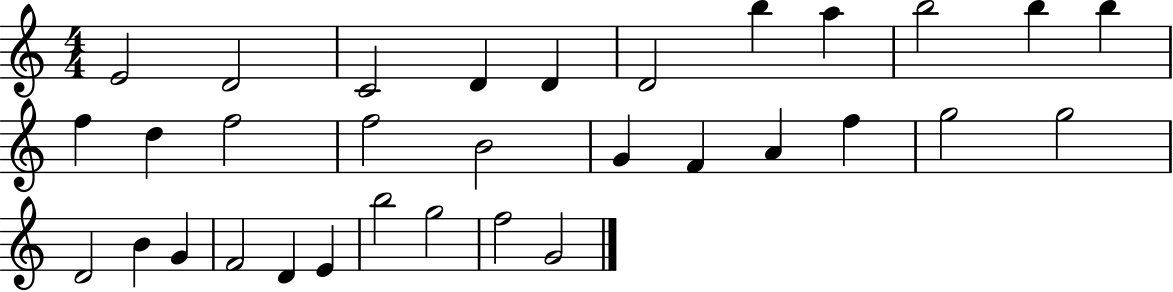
E4/h D4/h C4/h D4/q D4/q D4/h B5/q A5/q B5/h B5/q B5/q F5/q D5/q F5/h F5/h B4/h G4/q F4/q A4/q F5/q G5/h G5/h D4/h B4/q G4/q F4/h D4/q E4/q B5/h G5/h F5/h G4/h